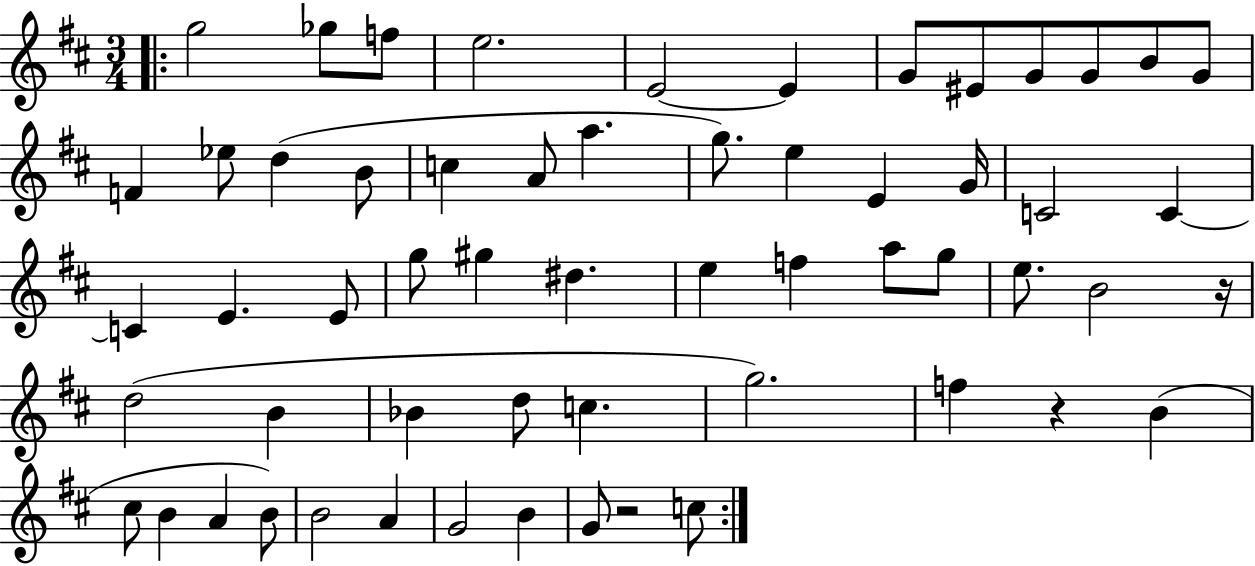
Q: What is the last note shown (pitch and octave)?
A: C5